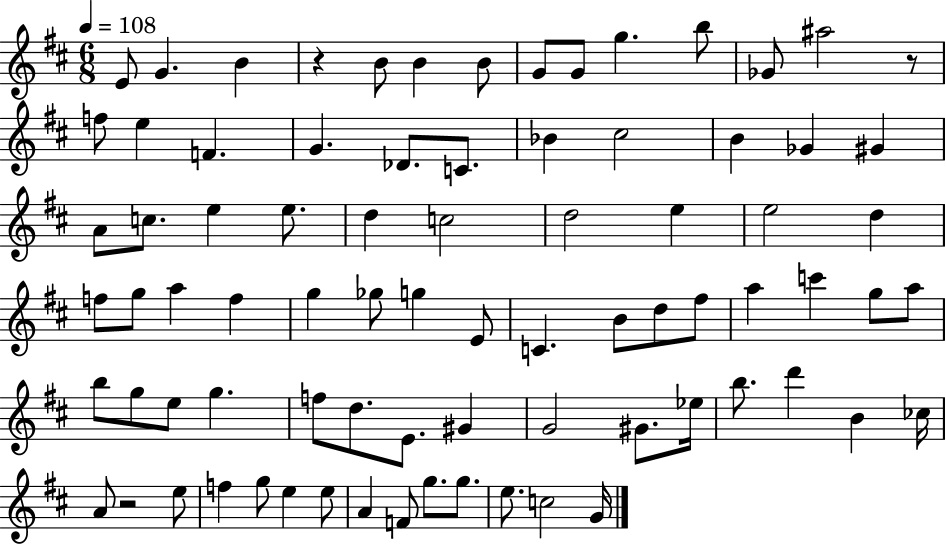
{
  \clef treble
  \numericTimeSignature
  \time 6/8
  \key d \major
  \tempo 4 = 108
  e'8 g'4. b'4 | r4 b'8 b'4 b'8 | g'8 g'8 g''4. b''8 | ges'8 ais''2 r8 | \break f''8 e''4 f'4. | g'4. des'8. c'8. | bes'4 cis''2 | b'4 ges'4 gis'4 | \break a'8 c''8. e''4 e''8. | d''4 c''2 | d''2 e''4 | e''2 d''4 | \break f''8 g''8 a''4 f''4 | g''4 ges''8 g''4 e'8 | c'4. b'8 d''8 fis''8 | a''4 c'''4 g''8 a''8 | \break b''8 g''8 e''8 g''4. | f''8 d''8. e'8. gis'4 | g'2 gis'8. ees''16 | b''8. d'''4 b'4 ces''16 | \break a'8 r2 e''8 | f''4 g''8 e''4 e''8 | a'4 f'8 g''8. g''8. | e''8. c''2 g'16 | \break \bar "|."
}